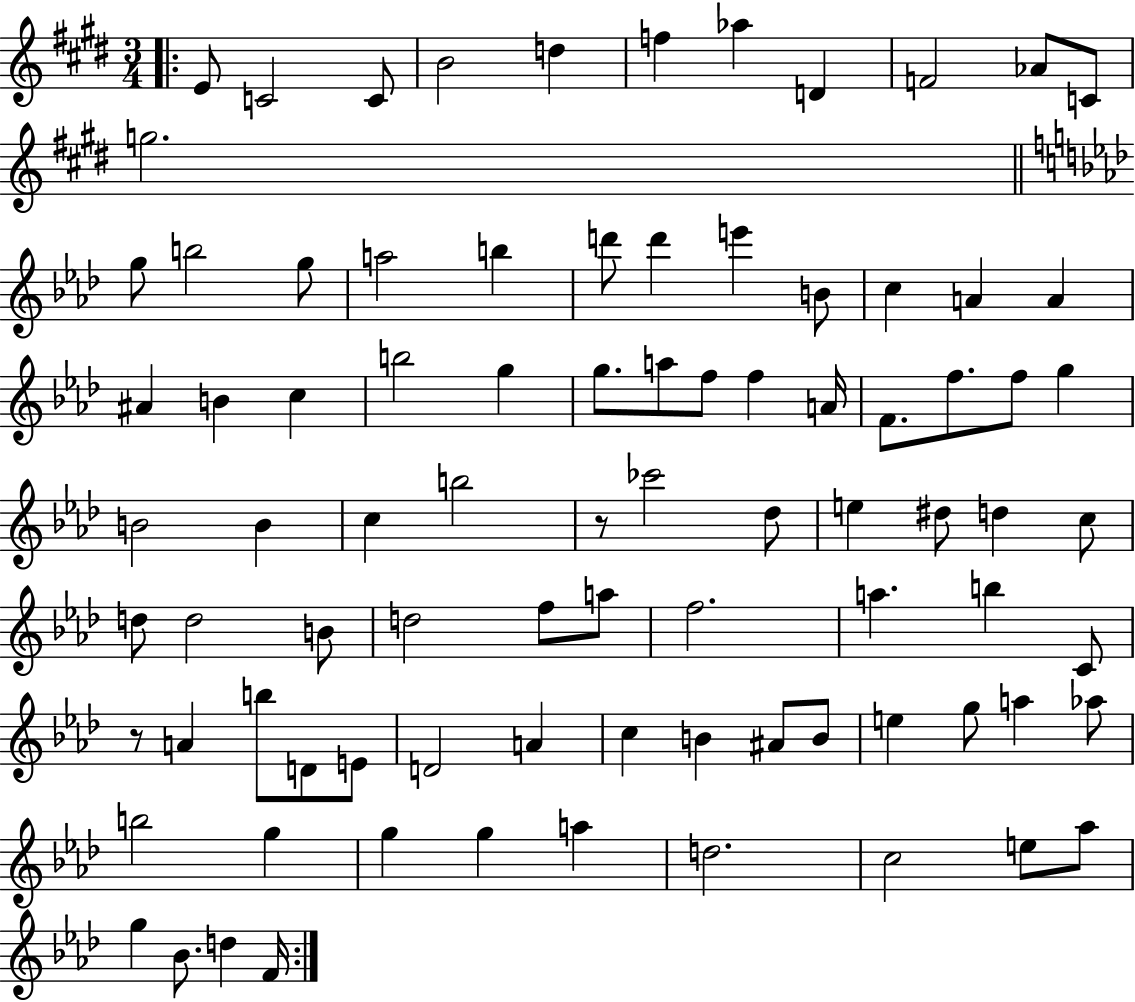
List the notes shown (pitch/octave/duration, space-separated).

E4/e C4/h C4/e B4/h D5/q F5/q Ab5/q D4/q F4/h Ab4/e C4/e G5/h. G5/e B5/h G5/e A5/h B5/q D6/e D6/q E6/q B4/e C5/q A4/q A4/q A#4/q B4/q C5/q B5/h G5/q G5/e. A5/e F5/e F5/q A4/s F4/e. F5/e. F5/e G5/q B4/h B4/q C5/q B5/h R/e Cb6/h Db5/e E5/q D#5/e D5/q C5/e D5/e D5/h B4/e D5/h F5/e A5/e F5/h. A5/q. B5/q C4/e R/e A4/q B5/e D4/e E4/e D4/h A4/q C5/q B4/q A#4/e B4/e E5/q G5/e A5/q Ab5/e B5/h G5/q G5/q G5/q A5/q D5/h. C5/h E5/e Ab5/e G5/q Bb4/e. D5/q F4/s